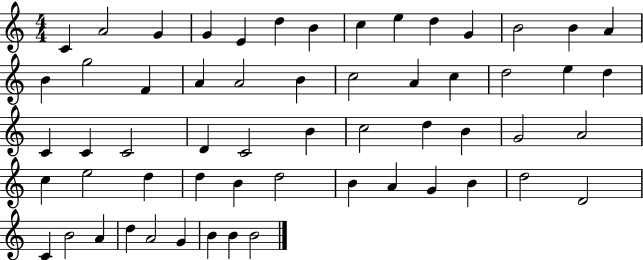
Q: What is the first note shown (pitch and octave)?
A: C4